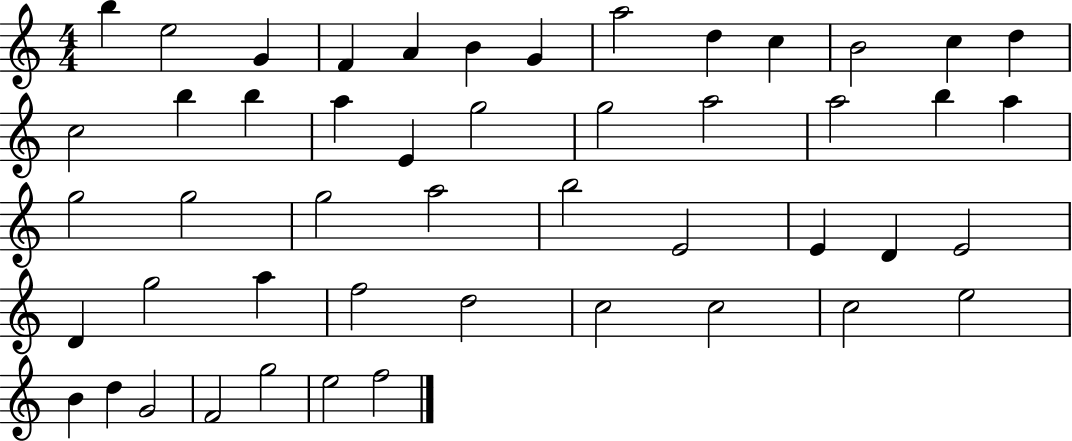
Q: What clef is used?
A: treble